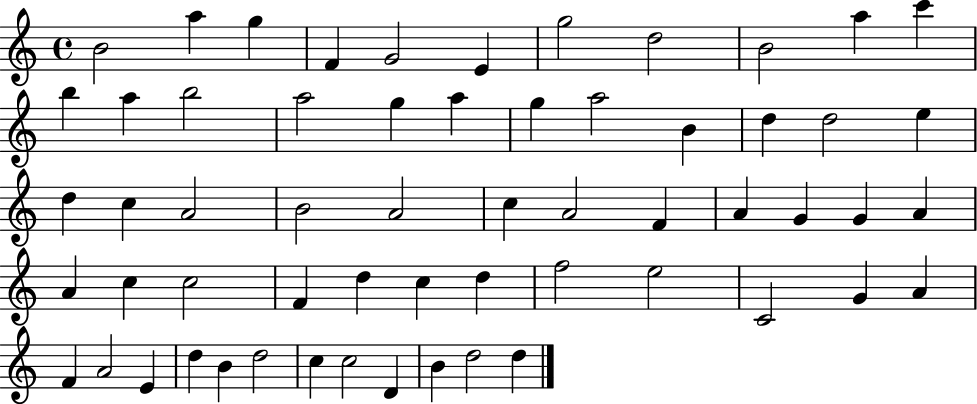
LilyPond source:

{
  \clef treble
  \time 4/4
  \defaultTimeSignature
  \key c \major
  b'2 a''4 g''4 | f'4 g'2 e'4 | g''2 d''2 | b'2 a''4 c'''4 | \break b''4 a''4 b''2 | a''2 g''4 a''4 | g''4 a''2 b'4 | d''4 d''2 e''4 | \break d''4 c''4 a'2 | b'2 a'2 | c''4 a'2 f'4 | a'4 g'4 g'4 a'4 | \break a'4 c''4 c''2 | f'4 d''4 c''4 d''4 | f''2 e''2 | c'2 g'4 a'4 | \break f'4 a'2 e'4 | d''4 b'4 d''2 | c''4 c''2 d'4 | b'4 d''2 d''4 | \break \bar "|."
}